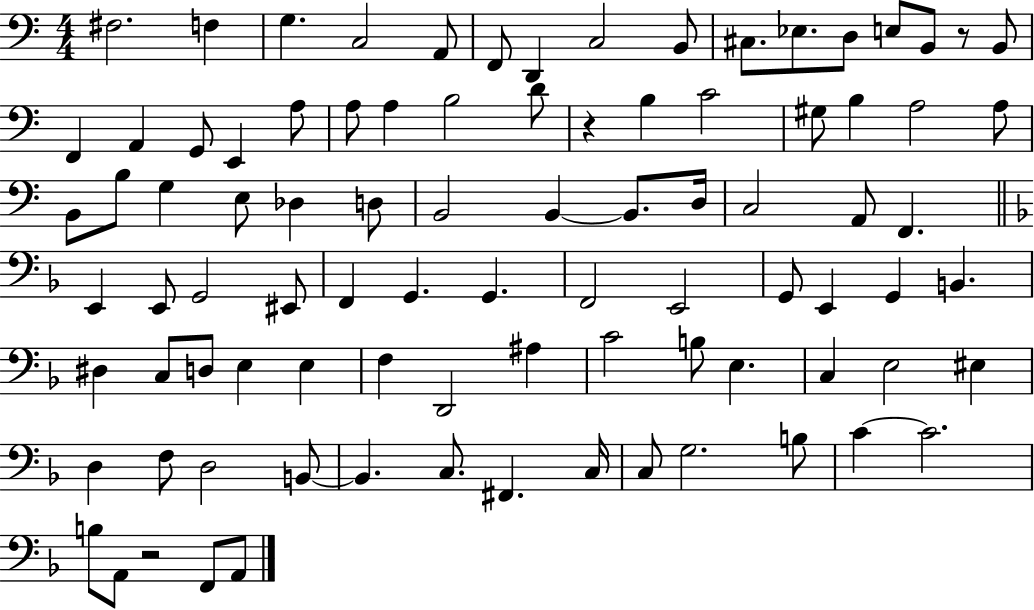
F#3/h. F3/q G3/q. C3/h A2/e F2/e D2/q C3/h B2/e C#3/e. Eb3/e. D3/e E3/e B2/e R/e B2/e F2/q A2/q G2/e E2/q A3/e A3/e A3/q B3/h D4/e R/q B3/q C4/h G#3/e B3/q A3/h A3/e B2/e B3/e G3/q E3/e Db3/q D3/e B2/h B2/q B2/e. D3/s C3/h A2/e F2/q. E2/q E2/e G2/h E#2/e F2/q G2/q. G2/q. F2/h E2/h G2/e E2/q G2/q B2/q. D#3/q C3/e D3/e E3/q E3/q F3/q D2/h A#3/q C4/h B3/e E3/q. C3/q E3/h E#3/q D3/q F3/e D3/h B2/e B2/q. C3/e. F#2/q. C3/s C3/e G3/h. B3/e C4/q C4/h. B3/e A2/e R/h F2/e A2/e